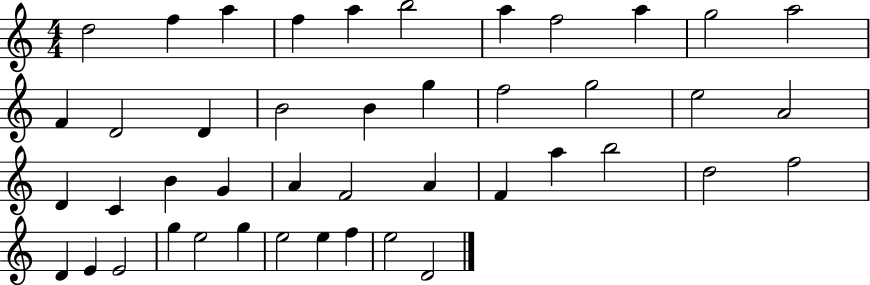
{
  \clef treble
  \numericTimeSignature
  \time 4/4
  \key c \major
  d''2 f''4 a''4 | f''4 a''4 b''2 | a''4 f''2 a''4 | g''2 a''2 | \break f'4 d'2 d'4 | b'2 b'4 g''4 | f''2 g''2 | e''2 a'2 | \break d'4 c'4 b'4 g'4 | a'4 f'2 a'4 | f'4 a''4 b''2 | d''2 f''2 | \break d'4 e'4 e'2 | g''4 e''2 g''4 | e''2 e''4 f''4 | e''2 d'2 | \break \bar "|."
}